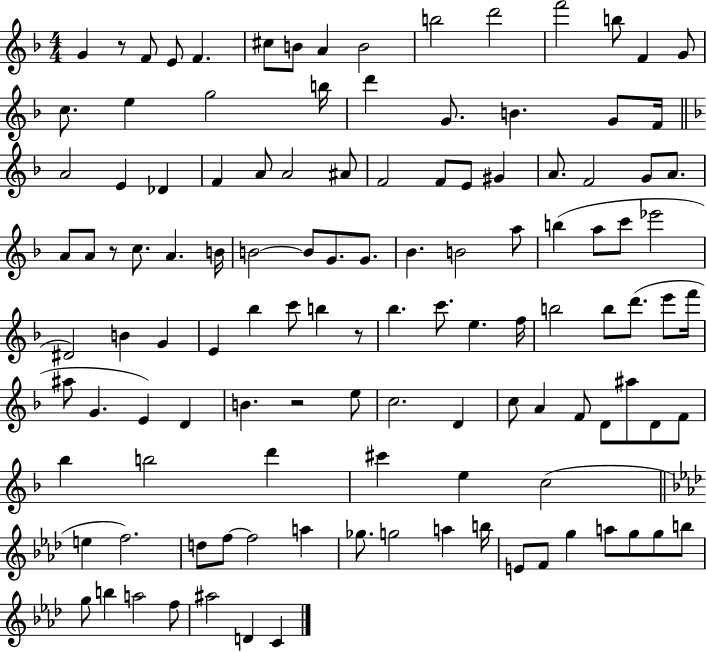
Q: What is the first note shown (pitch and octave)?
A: G4